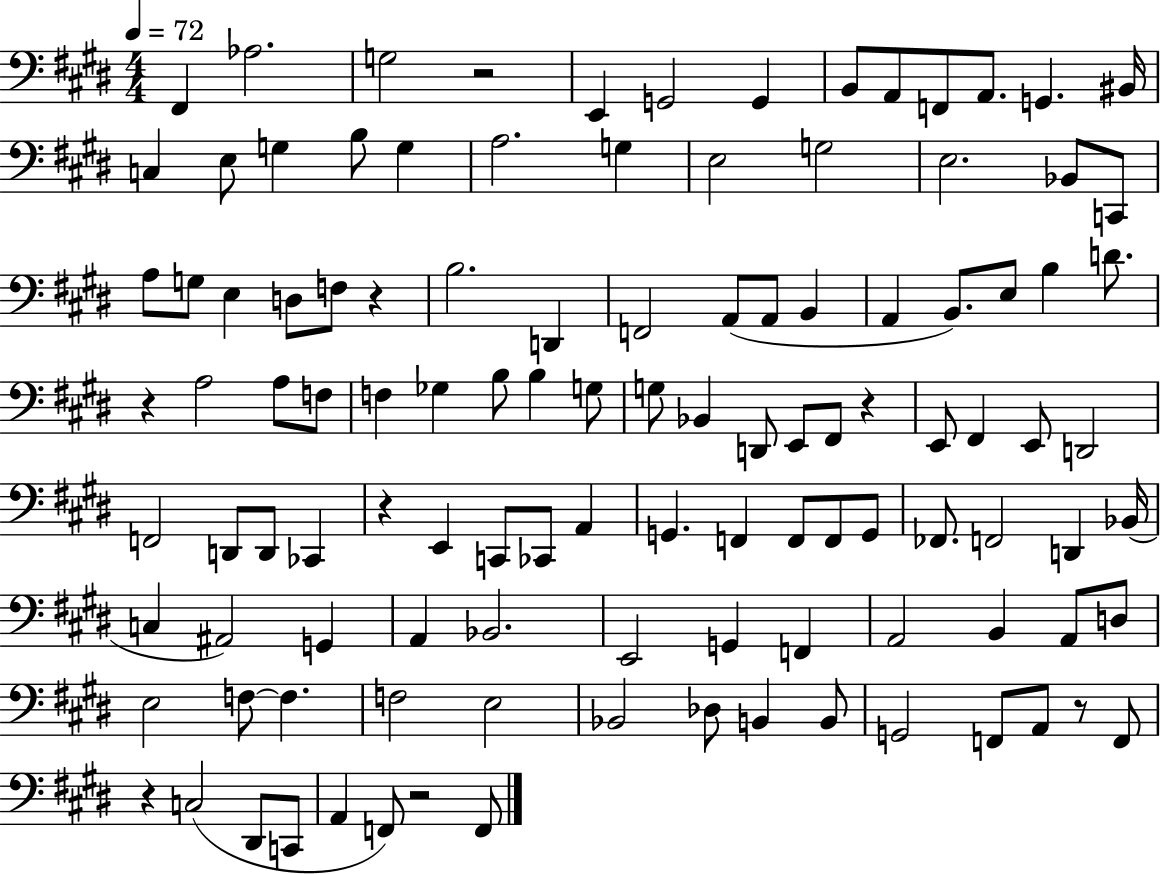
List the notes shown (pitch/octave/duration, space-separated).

F#2/q Ab3/h. G3/h R/h E2/q G2/h G2/q B2/e A2/e F2/e A2/e. G2/q. B#2/s C3/q E3/e G3/q B3/e G3/q A3/h. G3/q E3/h G3/h E3/h. Bb2/e C2/e A3/e G3/e E3/q D3/e F3/e R/q B3/h. D2/q F2/h A2/e A2/e B2/q A2/q B2/e. E3/e B3/q D4/e. R/q A3/h A3/e F3/e F3/q Gb3/q B3/e B3/q G3/e G3/e Bb2/q D2/e E2/e F#2/e R/q E2/e F#2/q E2/e D2/h F2/h D2/e D2/e Cb2/q R/q E2/q C2/e Cb2/e A2/q G2/q. F2/q F2/e F2/e G2/e Fb2/e. F2/h D2/q Bb2/s C3/q A#2/h G2/q A2/q Bb2/h. E2/h G2/q F2/q A2/h B2/q A2/e D3/e E3/h F3/e F3/q. F3/h E3/h Bb2/h Db3/e B2/q B2/e G2/h F2/e A2/e R/e F2/e R/q C3/h D#2/e C2/e A2/q F2/e R/h F2/e